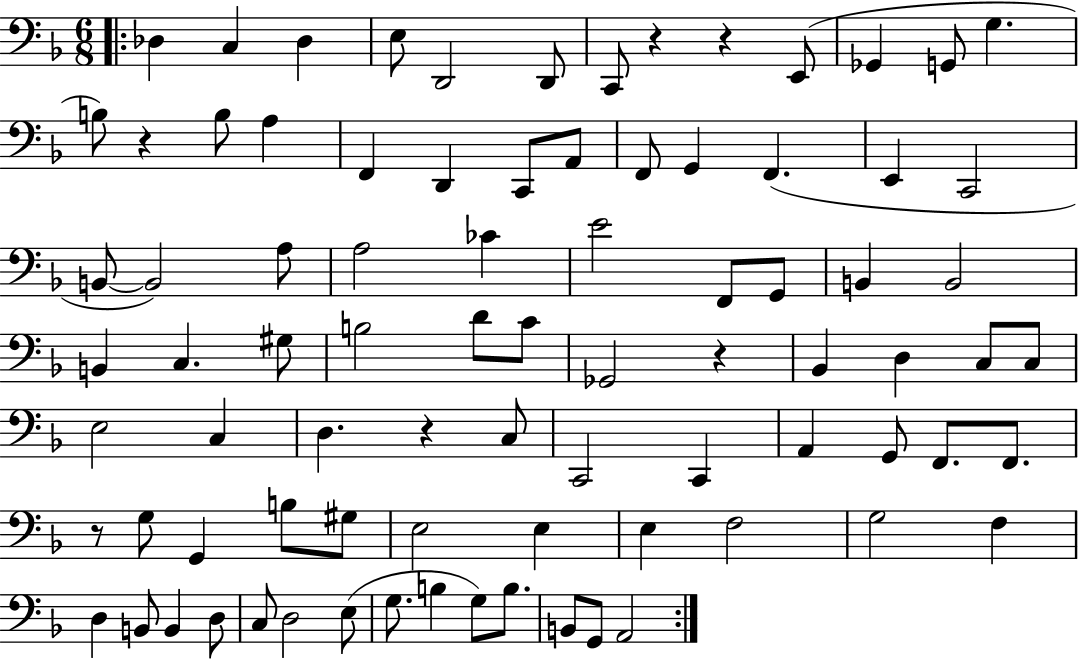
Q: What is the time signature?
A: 6/8